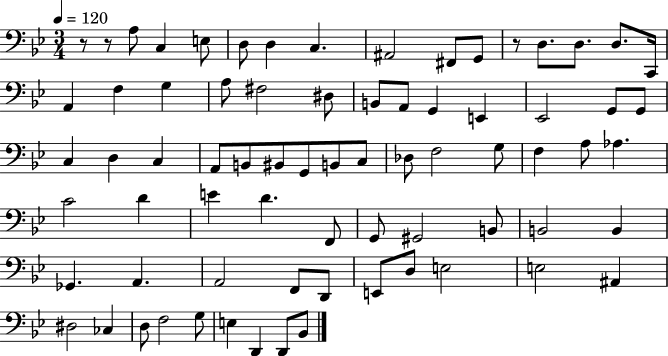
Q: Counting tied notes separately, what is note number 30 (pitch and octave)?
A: A2